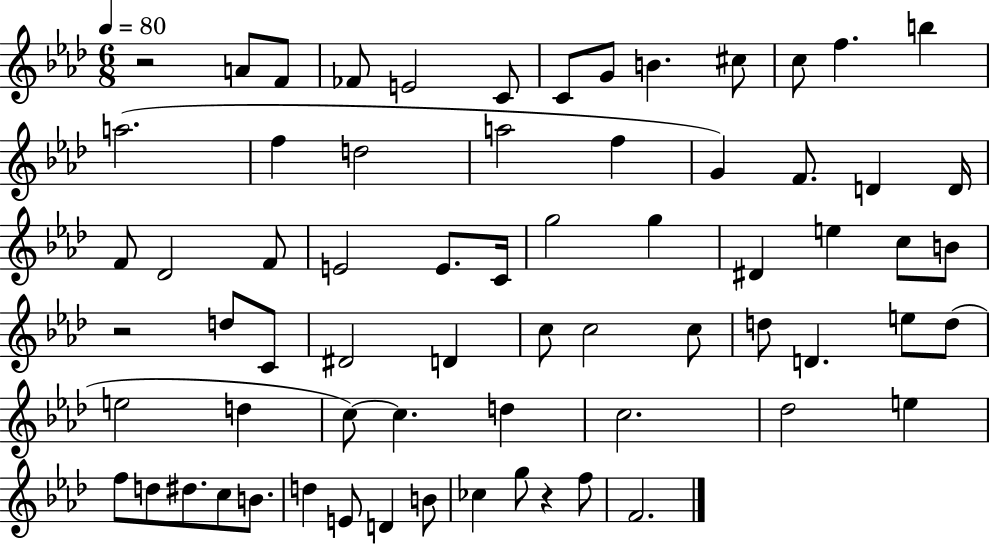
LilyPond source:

{
  \clef treble
  \numericTimeSignature
  \time 6/8
  \key aes \major
  \tempo 4 = 80
  r2 a'8 f'8 | fes'8 e'2 c'8 | c'8 g'8 b'4. cis''8 | c''8 f''4. b''4 | \break a''2.( | f''4 d''2 | a''2 f''4 | g'4) f'8. d'4 d'16 | \break f'8 des'2 f'8 | e'2 e'8. c'16 | g''2 g''4 | dis'4 e''4 c''8 b'8 | \break r2 d''8 c'8 | dis'2 d'4 | c''8 c''2 c''8 | d''8 d'4. e''8 d''8( | \break e''2 d''4 | c''8~) c''4. d''4 | c''2. | des''2 e''4 | \break f''8 d''8 dis''8. c''8 b'8. | d''4 e'8 d'4 b'8 | ces''4 g''8 r4 f''8 | f'2. | \break \bar "|."
}